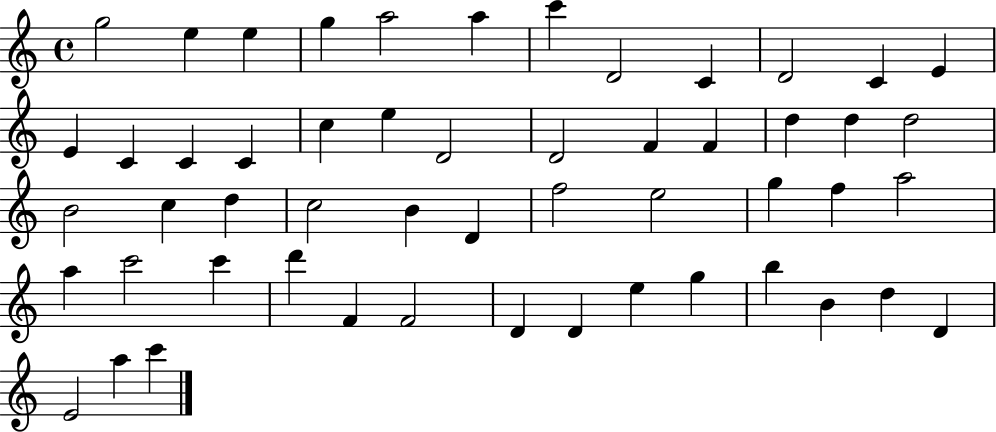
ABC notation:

X:1
T:
M:C
L:1/8
K:C
g4 e2 e2 | g2 a4 a2 | c'2 D4 C2 | D4 C2 E2 |
E2 C2 C2 C2 | c2 e2 D4 | D4 F2 F2 | d2 d2 d4 |
B4 c2 d2 | c4 B2 D2 | f4 e4 | g2 f2 a4 |
a2 c'4 c'2 | d'2 F2 F4 | D2 D2 e2 g2 | b2 B2 d2 D2 |
E4 a2 c'2 |]